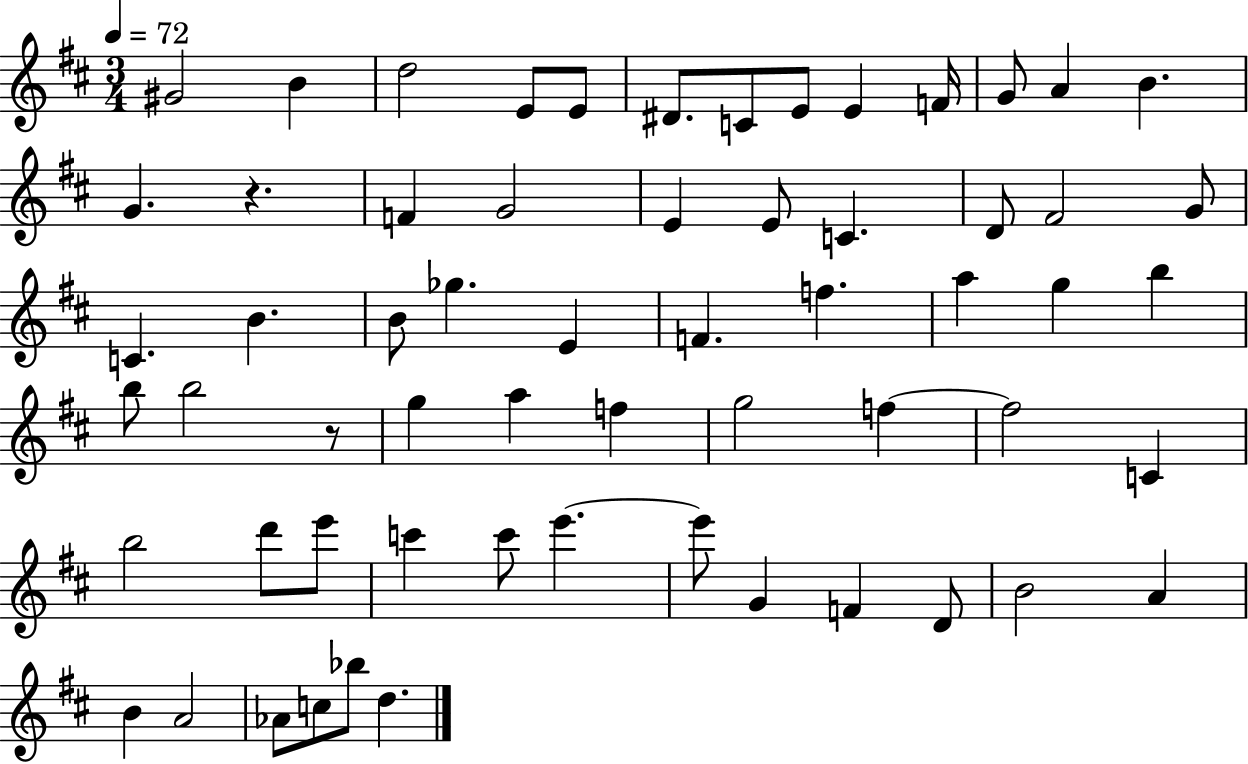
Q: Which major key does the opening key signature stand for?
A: D major